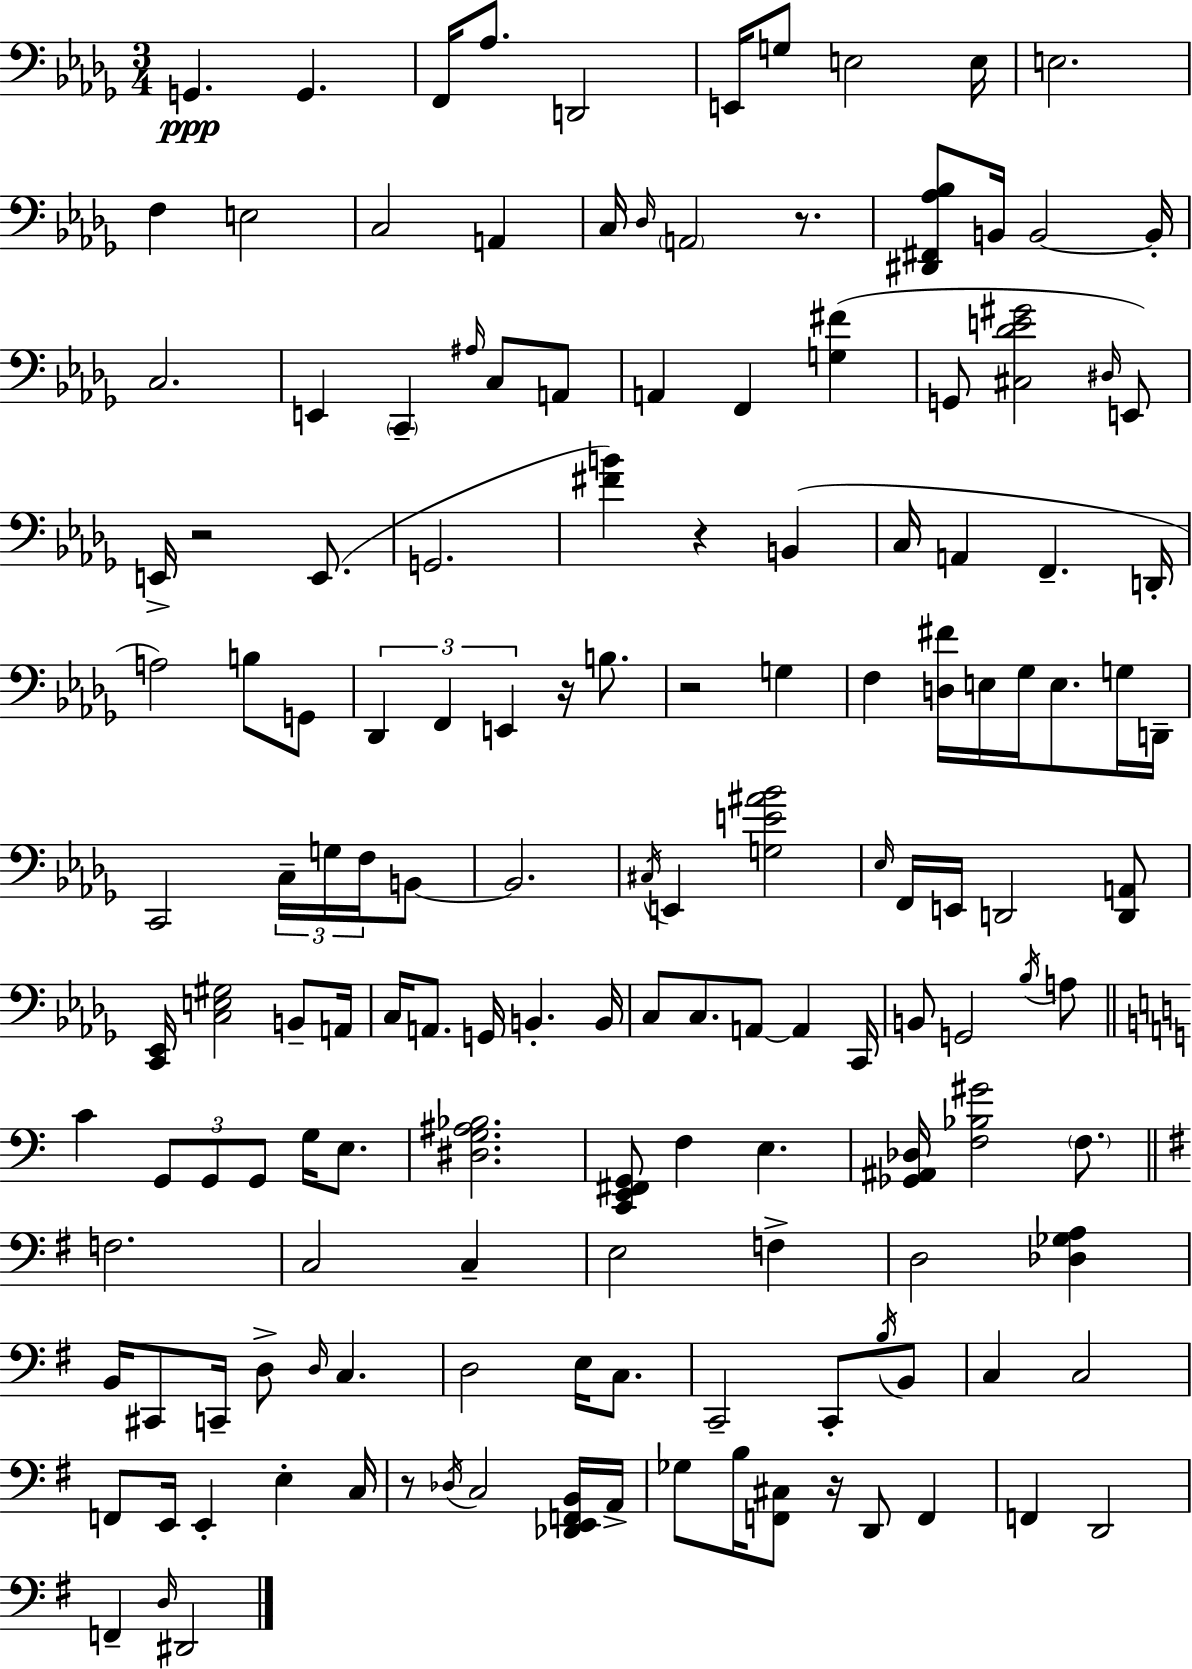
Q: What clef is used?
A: bass